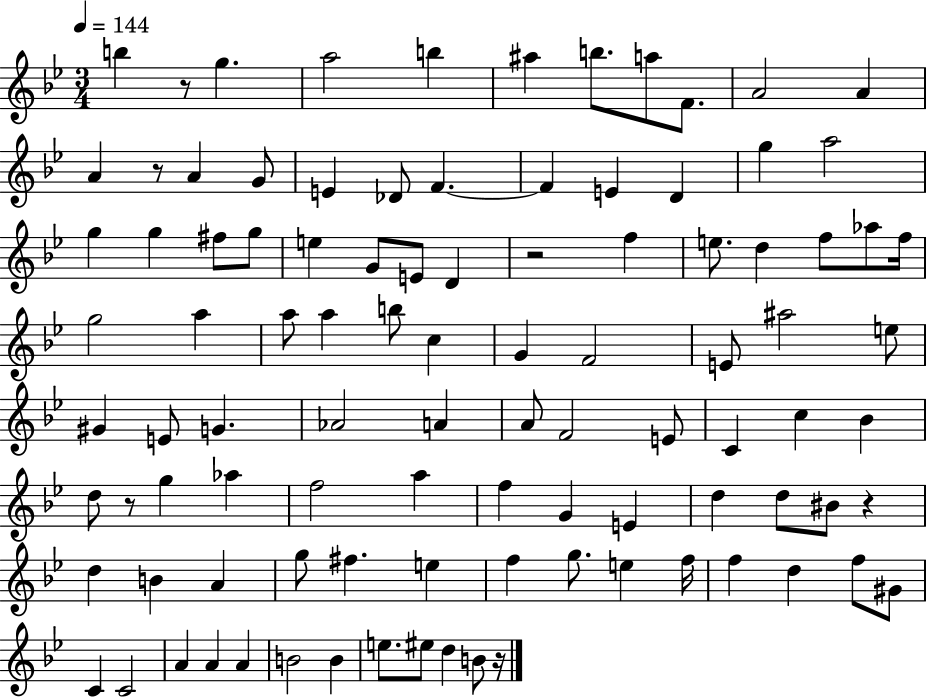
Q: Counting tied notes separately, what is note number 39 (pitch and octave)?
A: A5